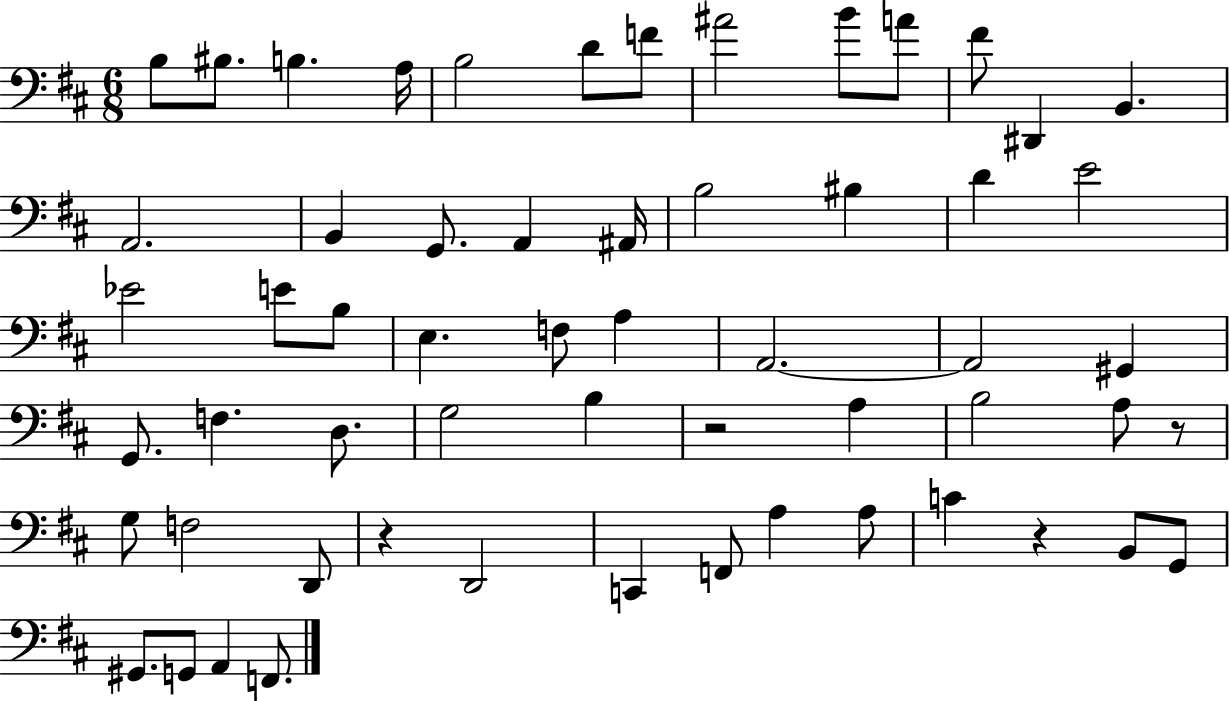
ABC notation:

X:1
T:
M:6/8
L:1/8
K:D clef=bass
B, ^B,3/2 =B,3 A,/2 | B,4 D =F | ^A4 B =A | F ^D,,2 B,,3 |
A,,6 | B,,2 G,,3/2 A,,2 ^A,,/2 | B,4 ^B,2 | D2 E4 |
_E4 =E B, | E,3 =F, A,2 | A,,6- | A,,4 ^G,,2 |
G,,3/2 =F,3 D,3/2 | G,4 B,2 | z4 A,2 | B,4 A, z |
G, =F,4 D,, | z2 D,,4 | =C,,2 =F,, A,2 A, | =C2 z2 B,, G,, |
^G,,3/2 =G,, A,,2 =F,,3/2 |]